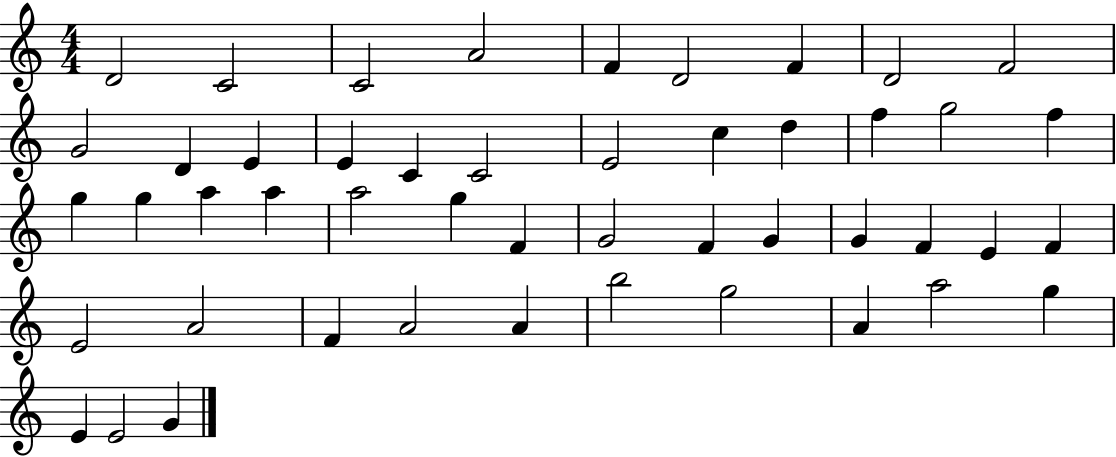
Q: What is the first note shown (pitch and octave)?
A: D4